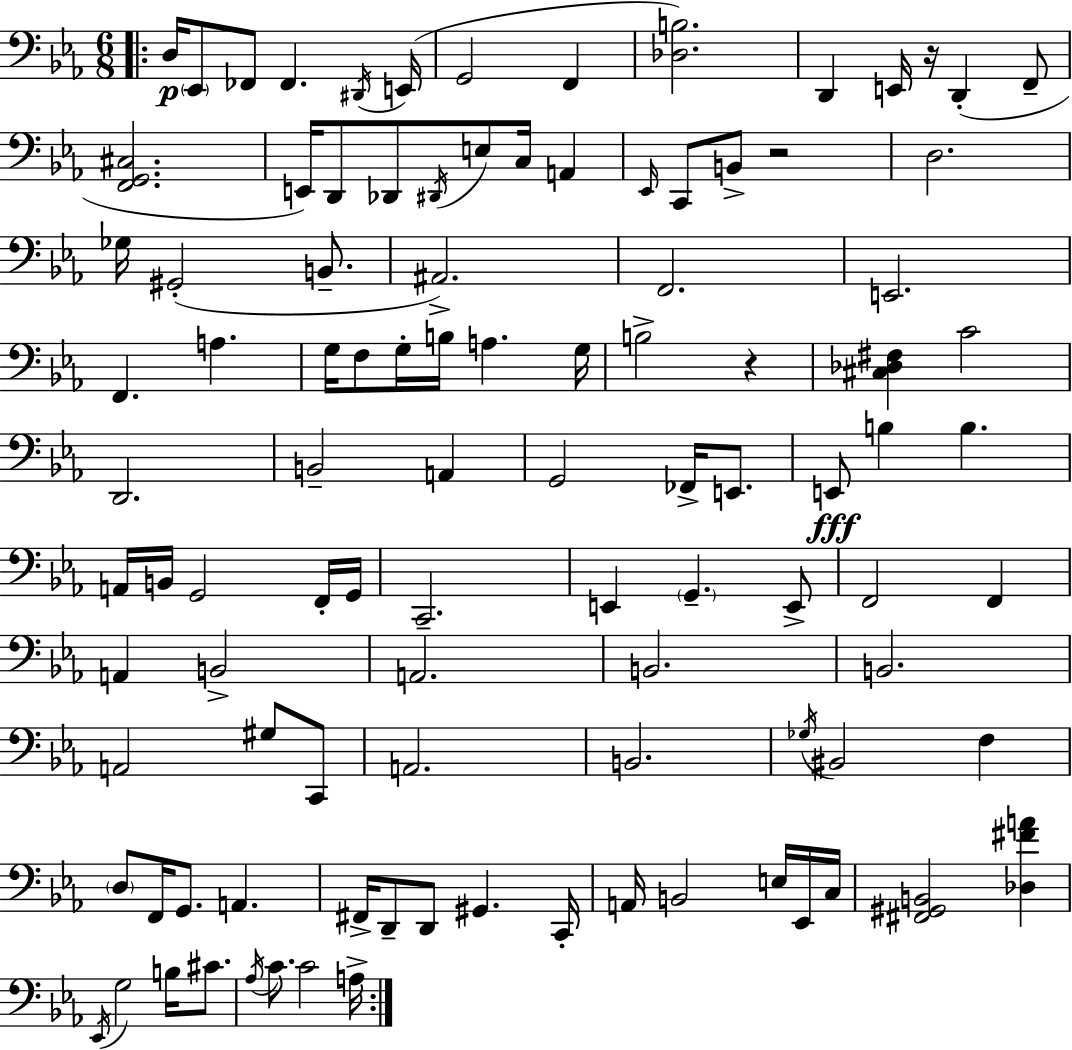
D3/s Eb2/e Fb2/e Fb2/q. {D#2/s} E2/s G2/h F2/q [Db3,B3]/h. D2/q E2/s R/s D2/q F2/e [F2,G2,C#3]/h. E2/s D2/e Db2/e {D#2/s} E3/e C3/s A2/q {Eb2/s} C2/e B2/e R/h D3/h. Gb3/s G#2/h B2/e. A#2/h. F2/h. E2/h. F2/q. A3/q. G3/s F3/e G3/s B3/s A3/q. G3/s B3/h R/q [C#3,Db3,F#3]/q C4/h D2/h. B2/h A2/q G2/h Fb2/s E2/e. E2/e B3/q B3/q. A2/s B2/s G2/h F2/s G2/s C2/h. E2/q G2/q. E2/e F2/h F2/q A2/q B2/h A2/h. B2/h. B2/h. A2/h G#3/e C2/e A2/h. B2/h. {Gb3/s} B#2/h F3/q D3/e F2/s G2/e. A2/q. F#2/s D2/e D2/e G#2/q. C2/s A2/s B2/h E3/s Eb2/s C3/s [F#2,G#2,B2]/h [Db3,F#4,A4]/q {Eb2/s} G3/h B3/s C#4/e. {Ab3/s} C4/e. C4/h A3/s